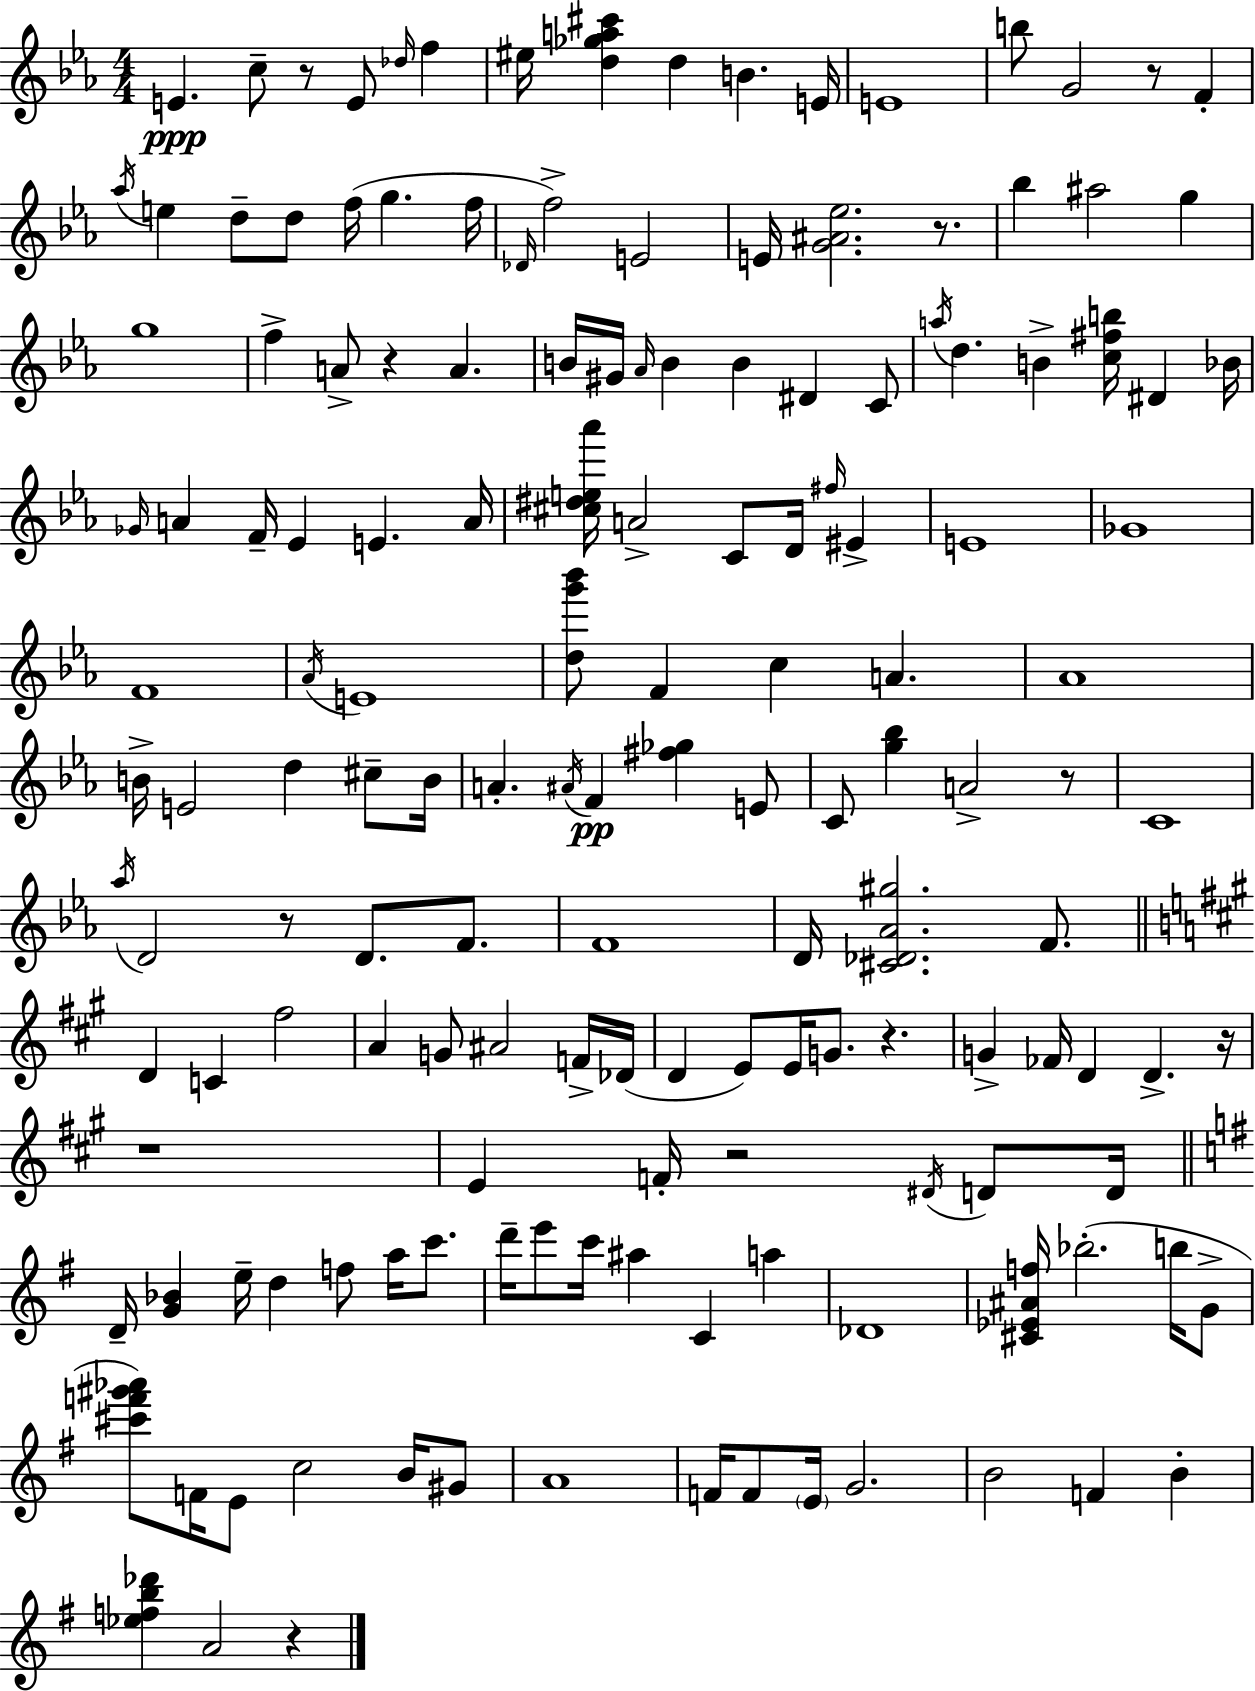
{
  \clef treble
  \numericTimeSignature
  \time 4/4
  \key ees \major
  e'4.\ppp c''8-- r8 e'8 \grace { des''16 } f''4 | eis''16 <d'' ges'' a'' cis'''>4 d''4 b'4. e'16 | e'1 | b''8 g'2 r8 f'4-. | \break \acciaccatura { aes''16 } e''4 d''8-- d''8 f''16( g''4. f''16 | \grace { des'16 } f''2->) e'2 | e'16 <g' ais' ees''>2. r8. | bes''4 ais''2 g''4 | \break g''1 | f''4-> a'8-> r4 a'4. | b'16 gis'16 \grace { aes'16 } b'4 b'4 dis'4 c'8 | \acciaccatura { a''16 } d''4. b'4-> <c'' fis'' b''>16 dis'4 bes'16 | \break \grace { ges'16 } a'4 f'16-- ees'4 e'4. a'16 | <cis'' dis'' e'' aes'''>16 a'2-> c'8 d'16 \grace { fis''16 } eis'4-> | e'1 | ges'1 | \break f'1 | \acciaccatura { aes'16 } e'1 | <d'' g''' bes'''>8 f'4 c''4 a'4. | aes'1 | \break b'16-> e'2 d''4 cis''8-- b'16 | a'4.-. \acciaccatura { ais'16 }\pp f'4 <fis'' ges''>4 e'8 | c'8 <g'' bes''>4 a'2-> r8 | c'1 | \break \acciaccatura { aes''16 } d'2 r8 d'8. f'8. | f'1 | d'16 <cis' des' aes' gis''>2. f'8. | \bar "||" \break \key a \major d'4 c'4 fis''2 | a'4 g'8 ais'2 f'16-> des'16( | d'4 e'8) e'16 g'8. r4. | g'4-> fes'16 d'4 d'4.-> r16 | \break r1 | e'4 f'16-. r2 \acciaccatura { dis'16 } d'8 d'16 | \bar "||" \break \key g \major d'16-- <g' bes'>4 e''16-- d''4 f''8 a''16 c'''8. | d'''16-- e'''8 c'''16 ais''4 c'4 a''4 | des'1 | <cis' ees' ais' f''>16 bes''2.-.( b''16 g'8-> | \break <cis''' f''' gis''' aes'''>8) f'16 e'8 c''2 b'16 gis'8 | a'1 | f'16 f'8 \parenthesize e'16 g'2. | b'2 f'4 b'4-. | \break <ees'' f'' b'' des'''>4 a'2 r4 | \bar "|."
}